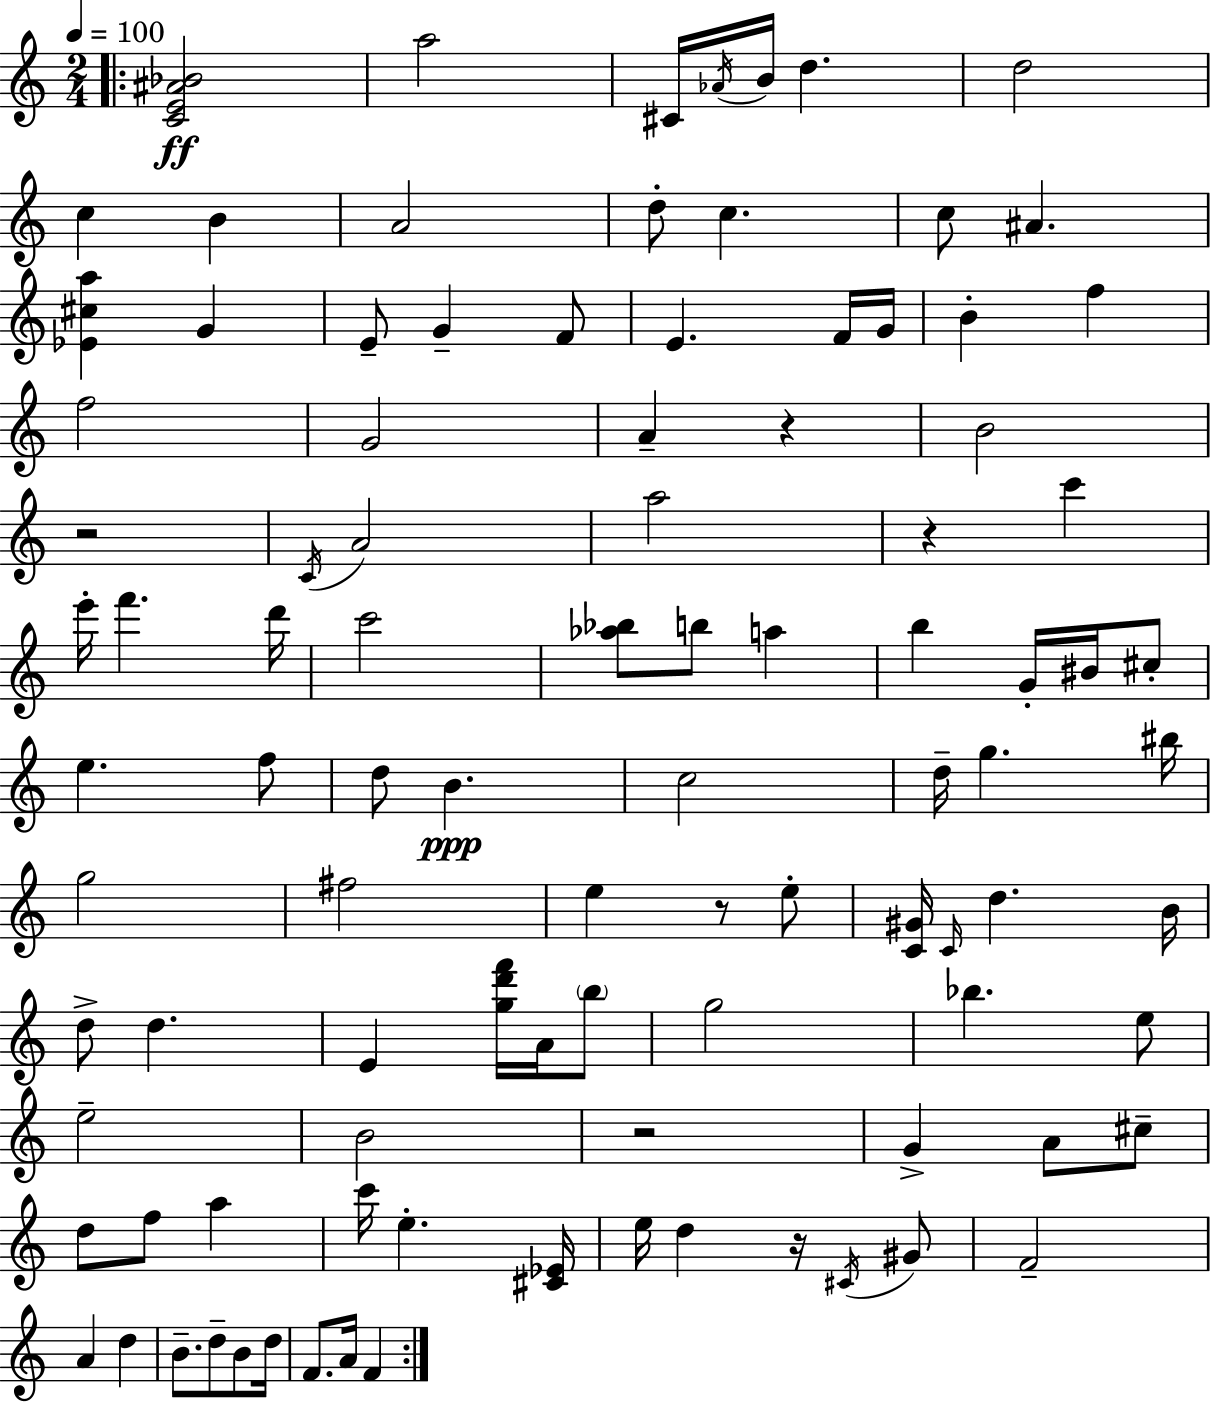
[C4,E4,A#4,Bb4]/h A5/h C#4/s {Ab4/s} B4/s D5/q. D5/h C5/q B4/q A4/h D5/e C5/q. C5/e A#4/q. [Eb4,C#5,A5]/q G4/q E4/e G4/q F4/e E4/q. F4/s G4/s B4/q F5/q F5/h G4/h A4/q R/q B4/h R/h {C4/s} A4/h A5/h R/q C6/q E6/s F6/q. D6/s C6/h [Ab5,Bb5]/e B5/e A5/q B5/q G4/s B#4/s C#5/e E5/q. F5/e D5/e B4/q. C5/h D5/s G5/q. B#5/s G5/h F#5/h E5/q R/e E5/e [C4,G#4]/s {C4/s} D5/q. B4/s D5/e D5/q. E4/q [G5,D6,F6]/s A4/s B5/e G5/h Bb5/q. E5/e E5/h B4/h R/h G4/q A4/e C#5/e D5/e F5/e A5/q C6/s E5/q. [C#4,Eb4]/s E5/s D5/q R/s {C#4/s} G#4/e F4/h A4/q D5/q B4/e. D5/e B4/e D5/s F4/e. A4/s F4/q